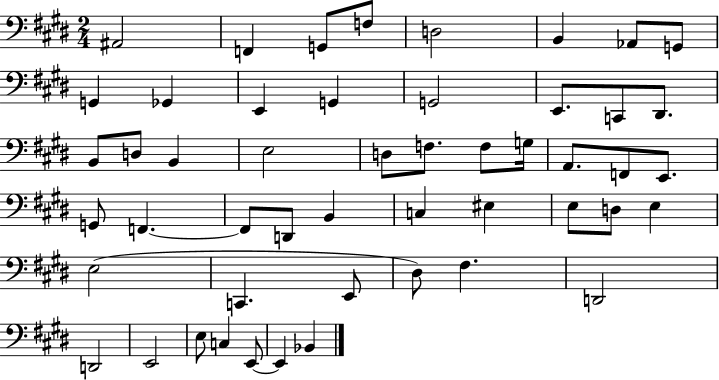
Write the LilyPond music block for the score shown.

{
  \clef bass
  \numericTimeSignature
  \time 2/4
  \key e \major
  ais,2 | f,4 g,8 f8 | d2 | b,4 aes,8 g,8 | \break g,4 ges,4 | e,4 g,4 | g,2 | e,8. c,8 dis,8. | \break b,8 d8 b,4 | e2 | d8 f8. f8 g16 | a,8. f,8 e,8. | \break g,8 f,4.~ | f,8 d,8 b,4 | c4 eis4 | e8 d8 e4 | \break e2( | c,4. e,8 | dis8) fis4. | d,2 | \break d,2 | e,2 | e8 c4 e,8~ | e,4 bes,4 | \break \bar "|."
}